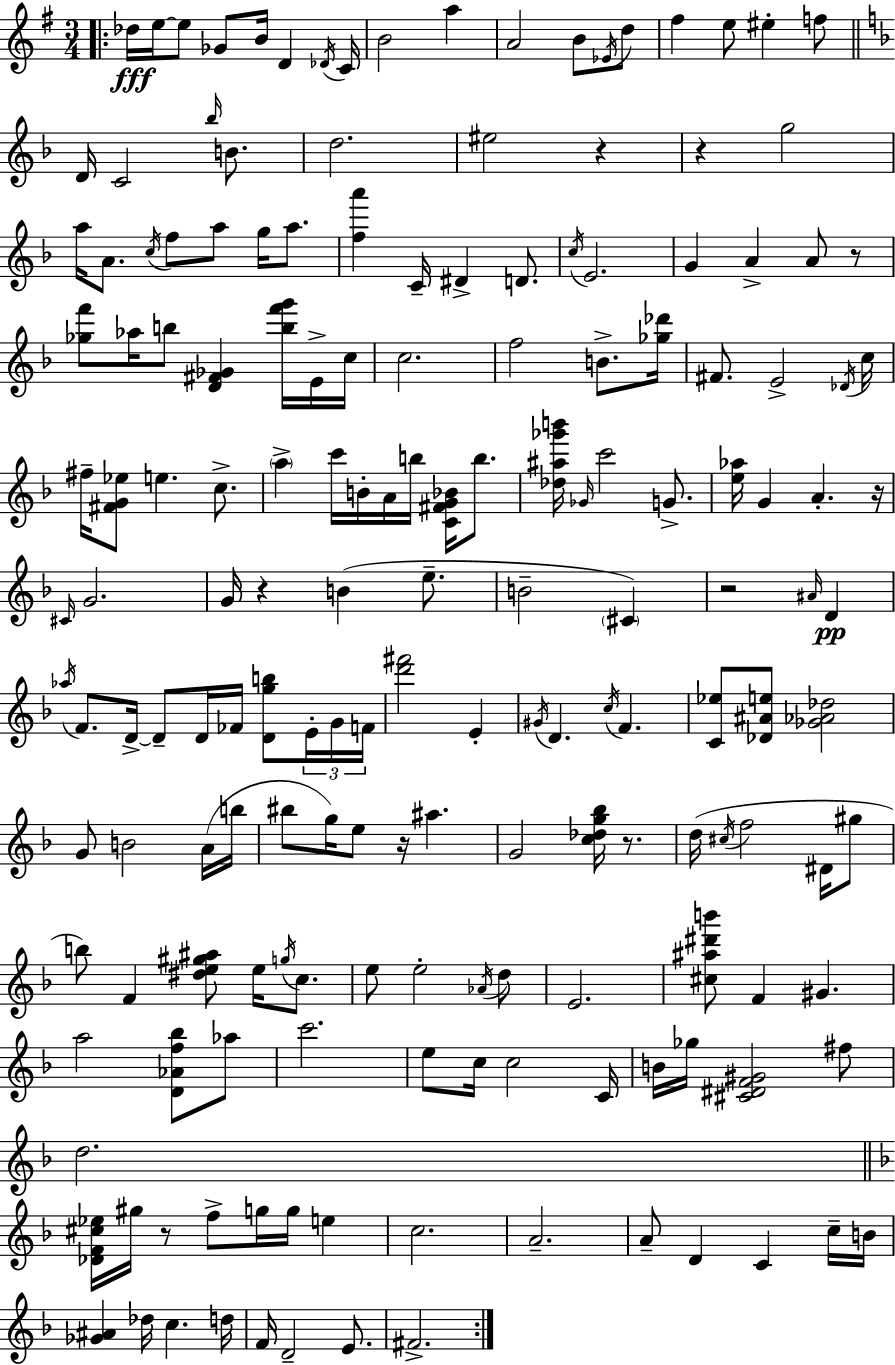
{
  \clef treble
  \numericTimeSignature
  \time 3/4
  \key e \minor
  \repeat volta 2 { \bar ".|:" des''16\fff e''16~ e''8 ges'8 b'16 d'4 \acciaccatura { des'16 } c'16 | b'2 a''4 | a'2 b'8 \acciaccatura { ees'16 } d''8 | fis''4 e''8 eis''4-. f''8 | \break \bar "||" \break \key f \major d'16 c'2 \grace { bes''16 } b'8. | d''2. | eis''2 r4 | r4 g''2 | \break a''16 a'8. \acciaccatura { c''16 } f''8 a''8 g''16 a''8. | <f'' a'''>4 c'16-- dis'4-> d'8. | \acciaccatura { c''16 } e'2. | g'4 a'4-> a'8 r8 | \break <ges'' f'''>8 aes''16 b''8 <d' fis' ges'>4 <b'' f''' g'''>16 e'16-> c''16 | c''2. | f''2 b'8.-> <ges'' des'''>16 | fis'8. e'2-> \acciaccatura { des'16 } c''16 | \break fis''16-- <fis' g' ees''>8 e''4. c''8.-> | \parenthesize a''4-> c'''16 b'16-. a'16 b''16 <c' fis' g' bes'>16 b''8. | <des'' ais'' ges''' b'''>16 \grace { ges'16 } c'''2 g'8.-> | <e'' aes''>16 g'4 a'4.-. r16 | \break \grace { cis'16 } g'2. | g'16 r4 b'4( e''8.-- | b'2-- \parenthesize cis'4) | r2 \grace { ais'16 }\pp d'4 | \break \acciaccatura { aes''16 } f'8. d'16->~ d'8-- d'16 fes'16 <d' g'' b''>8 \tuplet 3/2 { e'16-. g'16 f'16 } | <d''' fis'''>2 e'4-. | \acciaccatura { gis'16 } d'4. \acciaccatura { c''16 } f'4. | <c' ees''>8 <des' ais' e''>8 <ges' aes' des''>2 | \break g'8 b'2 a'16( b''16 | bis''8 g''16) e''8 r16 ais''4. | g'2 <c'' des'' g'' bes''>16 r8. | d''16( \acciaccatura { cis''16 } f''2 dis'16 gis''8 | \break b''8) f'4 <dis'' e'' gis'' ais''>8 e''16 \acciaccatura { g''16 } c''8. | e''8 e''2-. \acciaccatura { aes'16 } d''8 | e'2. | <cis'' ais'' dis''' b'''>8 f'4 gis'4. | \break a''2 <d' aes' f'' bes''>8 aes''8 | c'''2. | e''8 c''16 c''2 c'16 | b'16 ges''16 <cis' dis' f' gis'>2 fis''8 | \break d''2. | \bar "||" \break \key f \major <des' f' cis'' ees''>16 gis''16 r8 f''8-> g''16 g''16 e''4 | c''2. | a'2.-- | a'8-- d'4 c'4 c''16-- b'16 | \break <ges' ais'>4 des''16 c''4. d''16 | f'16 d'2-- e'8. | fis'2.-> | }
}